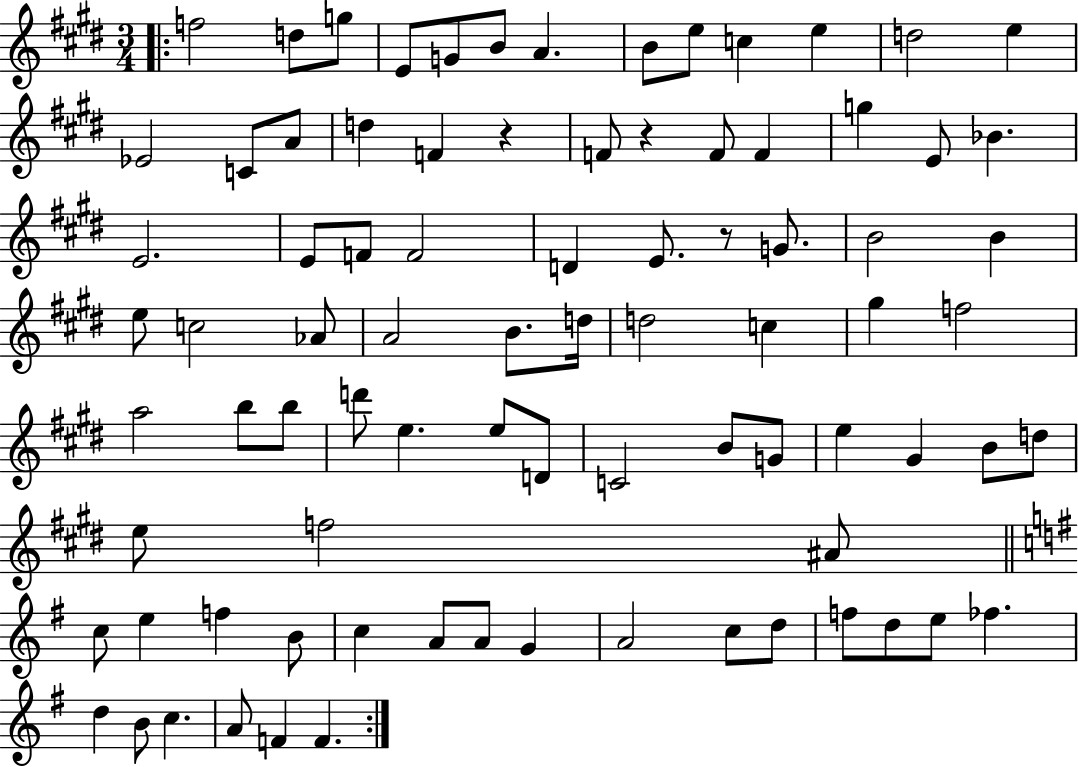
F5/h D5/e G5/e E4/e G4/e B4/e A4/q. B4/e E5/e C5/q E5/q D5/h E5/q Eb4/h C4/e A4/e D5/q F4/q R/q F4/e R/q F4/e F4/q G5/q E4/e Bb4/q. E4/h. E4/e F4/e F4/h D4/q E4/e. R/e G4/e. B4/h B4/q E5/e C5/h Ab4/e A4/h B4/e. D5/s D5/h C5/q G#5/q F5/h A5/h B5/e B5/e D6/e E5/q. E5/e D4/e C4/h B4/e G4/e E5/q G#4/q B4/e D5/e E5/e F5/h A#4/e C5/e E5/q F5/q B4/e C5/q A4/e A4/e G4/q A4/h C5/e D5/e F5/e D5/e E5/e Fb5/q. D5/q B4/e C5/q. A4/e F4/q F4/q.